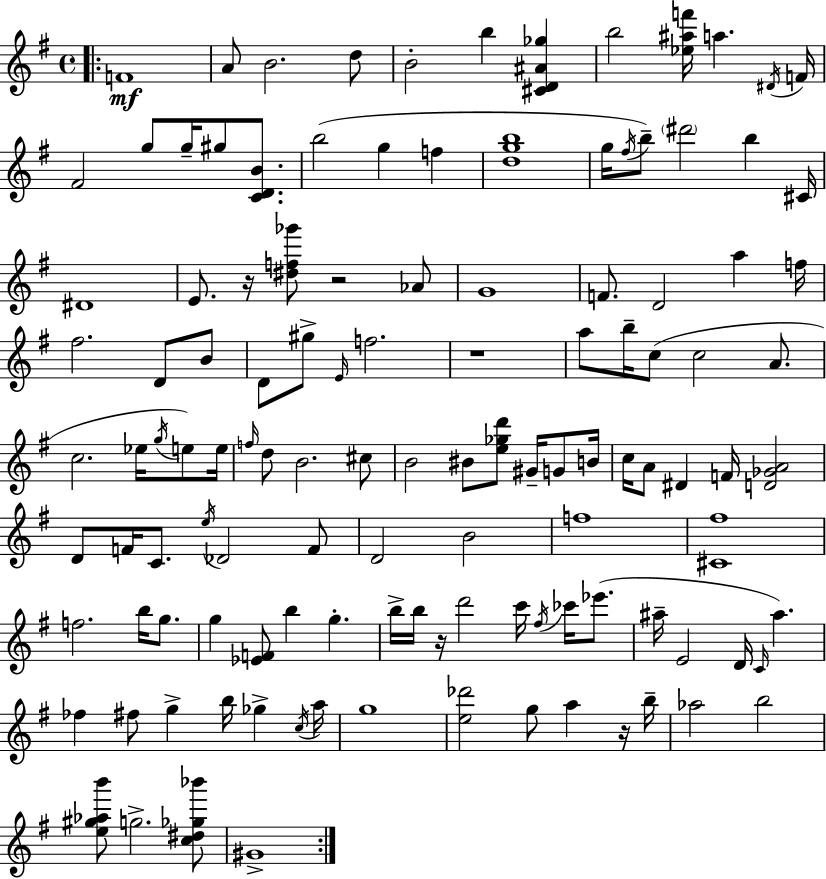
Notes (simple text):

F4/w A4/e B4/h. D5/e B4/h B5/q [C#4,D4,A#4,Gb5]/q B5/h [Eb5,A#5,F6]/s A5/q. {D#4/s} F4/s F#4/h G5/e G5/s G#5/e [C4,D4,B4]/e. B5/h G5/q F5/q [D5,G5,B5]/w G5/s {F#5/s} B5/e D#6/h B5/q C#4/s D#4/w E4/e. R/s [D#5,F5,Gb6]/e R/h Ab4/e G4/w F4/e. D4/h A5/q F5/s F#5/h. D4/e B4/e D4/e G#5/e {E4/s} F5/h. R/w A5/e B5/s C5/e C5/h A4/e. C5/h. Eb5/s {G5/s} E5/e E5/s {F5/s} D5/e B4/h. C#5/e B4/h B#4/e [E5,Gb5,D6]/e G#4/s G4/e B4/s C5/s A4/e D#4/q F4/s [D4,Gb4,A4]/h D4/e F4/s C4/e. {E5/s} Db4/h F4/e D4/h B4/h F5/w [C#4,F#5]/w F5/h. B5/s G5/e. G5/q [Eb4,F4]/e B5/q G5/q. B5/s B5/s R/s D6/h C6/s {F#5/s} Cb6/s Eb6/e. A#5/s E4/h D4/s {C4/s} A#5/q. Fb5/q F#5/e G5/q B5/s Gb5/q {C5/s} A5/s G5/w [E5,Db6]/h G5/e A5/q R/s B5/s Ab5/h B5/h [E5,G#5,Ab5,B6]/e G5/h. [C5,D#5,Gb5,Bb6]/e G#4/w